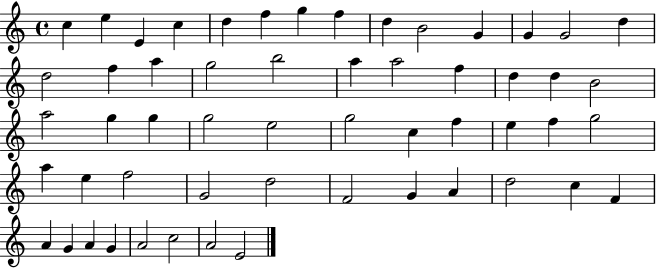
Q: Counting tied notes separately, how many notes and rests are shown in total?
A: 55